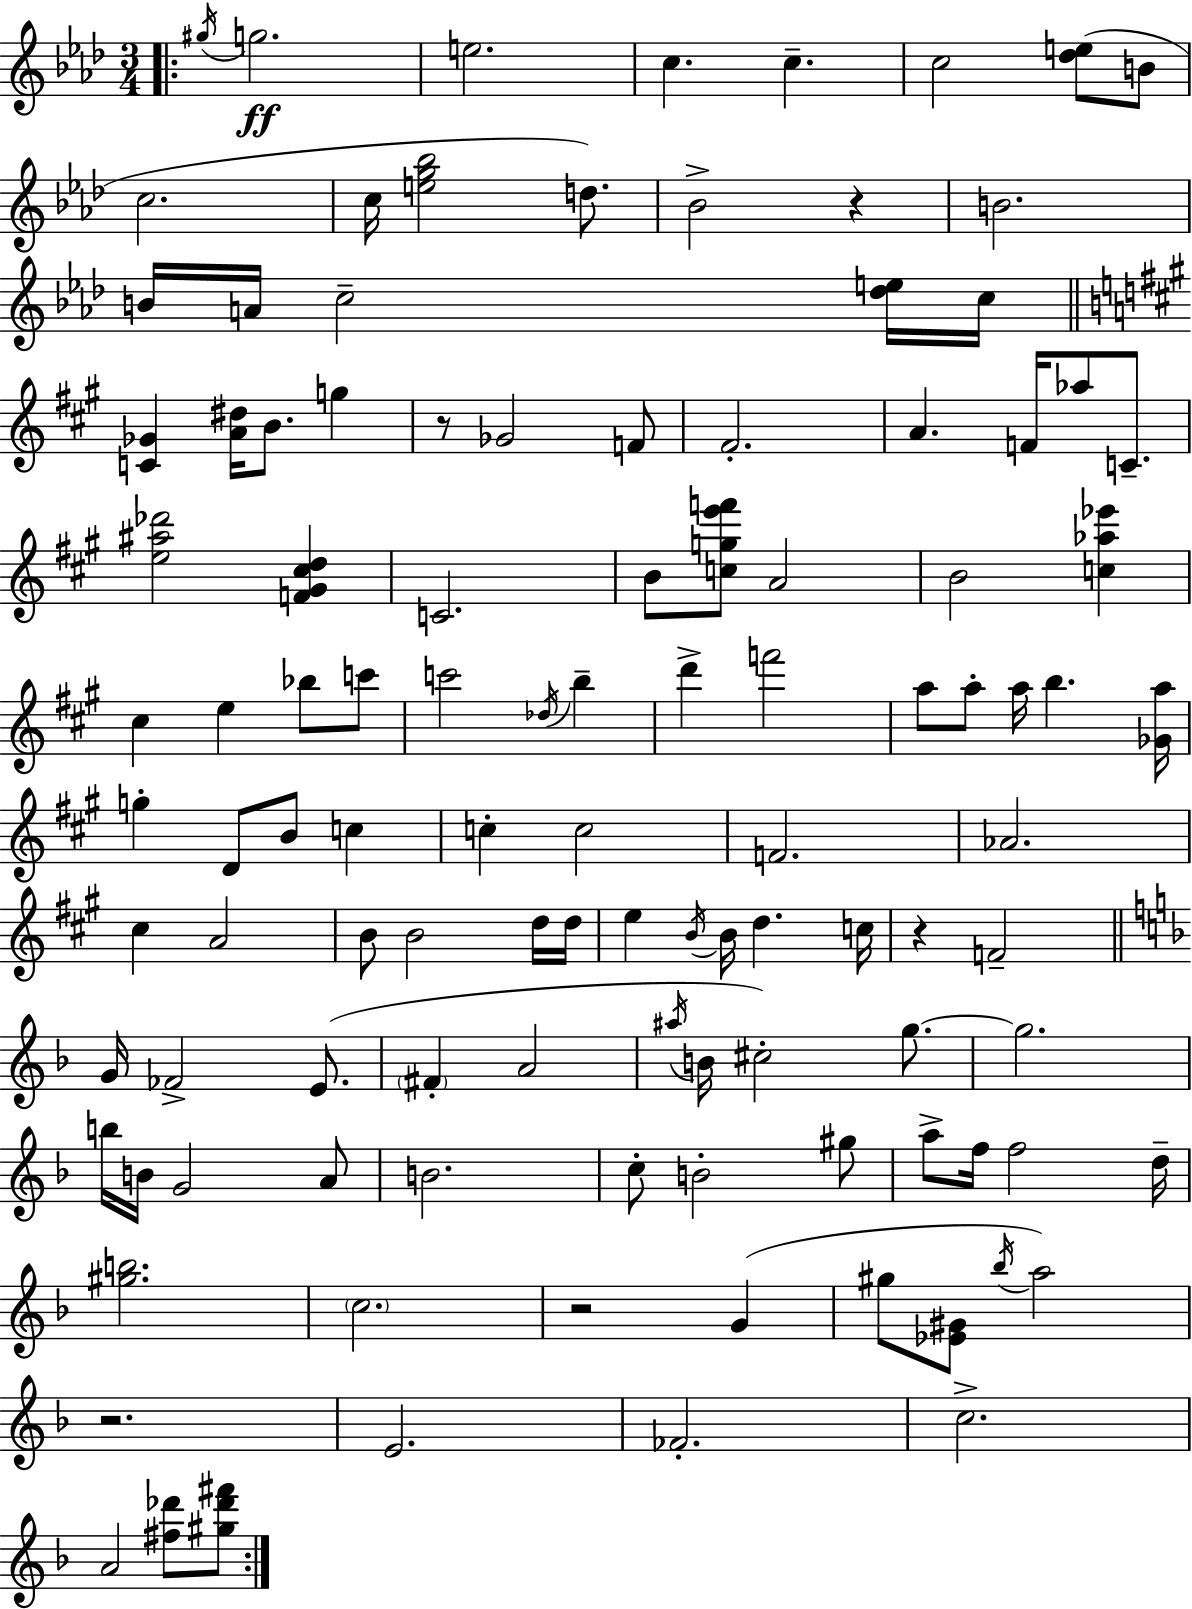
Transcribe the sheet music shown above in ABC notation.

X:1
T:
M:3/4
L:1/8
K:Fm
|: {/^g/2} !ff!=g6 | =e6 | c3 !tenuto!c3 | c4 ([d=e] =B |
c6 | c/2 [=egb]4 =d3/2) | !accent!B4 z2 | =B6 |
=B/2 =A/2 !tenuto!c4 [d=e]/2 c/2 ||
K:A
[=C_G]2 [A^d]/2 B3/2 =g2 | z _G4 =F | .F6 | A3 =F/2 _a !tenuto!=C3/2 |
[e^a_d']4 [=FGc=d]2 | =C6 | B [=c=ge'=f'] A4 | B4 [=c_a_e']2 |
c2 e2 _b =c' | =c'4 {/_d/2} !tenuto!b2 | !accent!d'2 =f'4 | a .a a/2 b3 [_Ga]/2 |
.=g2 D B =c2 | .=c2 =c4 | =F6 | _A6 |
c2 A4 | B B4 d/2 d/2 | e2 {/B/2} B/2 d3 =c/2 | z2 !tenuto!=F4 ||
K:F
G/2 !accent!_F4 (E3/2 | .^F2 A4 | {/^a/2} =B/2 .^c4) g3/2- | g6 |
=b/2 =B/2 G4 A | =B6 | .c .=B4 ^g | !accent!a f/2 f4 !tenuto!d/2 |
[^g=b]6 | c6 | z4 (G2 | ^g [_E^G] {/b/2} a4) |
z6 | E6 | ._F6 | !accent!c6 |
A4 [^f_d'] [^g_d'^f'] :|